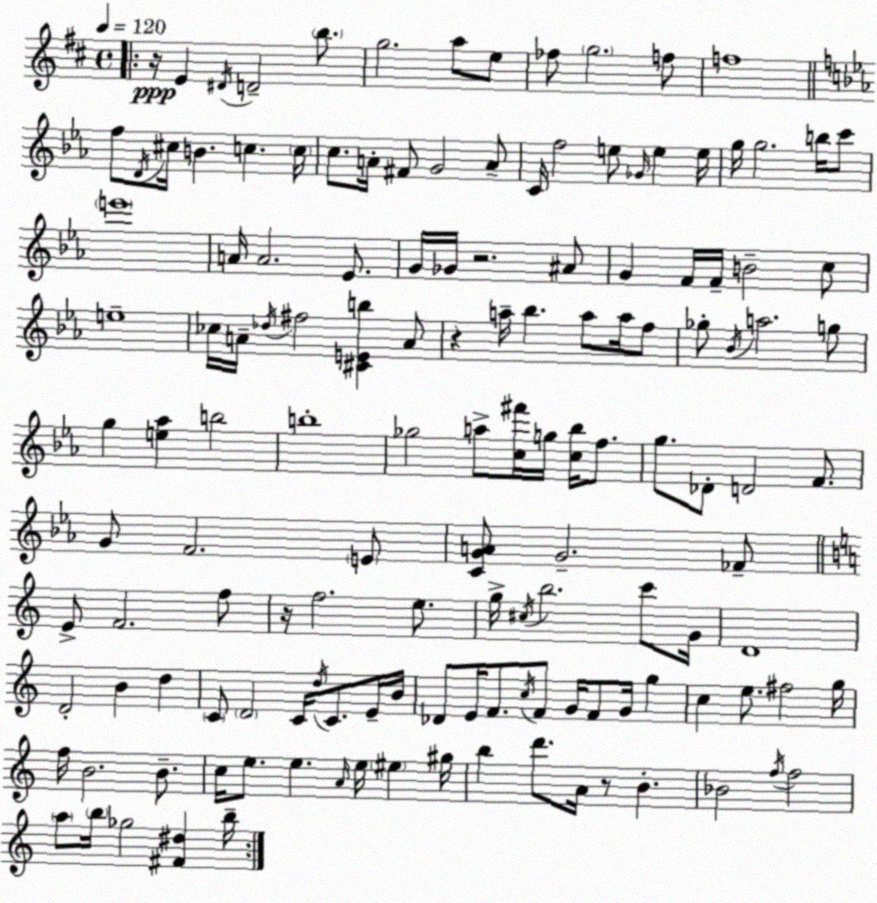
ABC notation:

X:1
T:
M:C
L:1/8
Q:1/4=120
K:D
|: !ppp!z/2 E2 {/^D/2} !tenuto!=D4 b3/2 | g6 a e | _f g6 =f | =f8 ||
K:Cm
f {/D/2} ^c/2 =B3 =c3 =c/2 | c3/2 .=A/2 ^F G4 !tenuto!=A | C/2 f4 =e {_G/2} =e2 =e/2 | g/2 g6 =b/2 c' |
=e'8 | =A/2 =A6 E3/2 | G/2 _G/2 z6 ^A | G2 F/2 !tenuto!F/2 !tenuto!=B4 c |
!tenuto!=e8 | _c/2 !tenuto!=A/2 {/_d/2} ^f4 [^C=E=b]2 =A | z2 !tenuto!=a/2 b3 =a =a/2 f | ._g {/B/2} =a6 =g |
g2 [=ea]2 =b4 | .=b8 | _g4 !accent!=a [c^f']/2 =g/2 [cb]/2 =f3/2 | g3/2 ._D =D4 F3/2 |
G F6 =E | [CG=A] !tenuto!G6 !tenuto!_F ||
K:C
!accent!E F6 f | z/2 f6 e3/2 | !accent!g/2 {/^c/2} b6 =c' G/2 | D8 |
.D4 B2 d2 | C D4 C/2 {/d/2} C3/2 !tenuto!E/2 B/2 | _D E/2 F3/2 {/c/2} F G/2 F G/2 g2 | c2 e3/2 ^f4 g/2 |
f/2 B6 !tenuto!B3/2 | c/2 e3/2 e3 {A/2} e/2 ^e2 ^g/2 | b2 d'3/2 A/2 z .B3 | _B4 {/f/2} f4 |
a b/2 _g4 [^F^d]2 !tenuto!b/2 :|